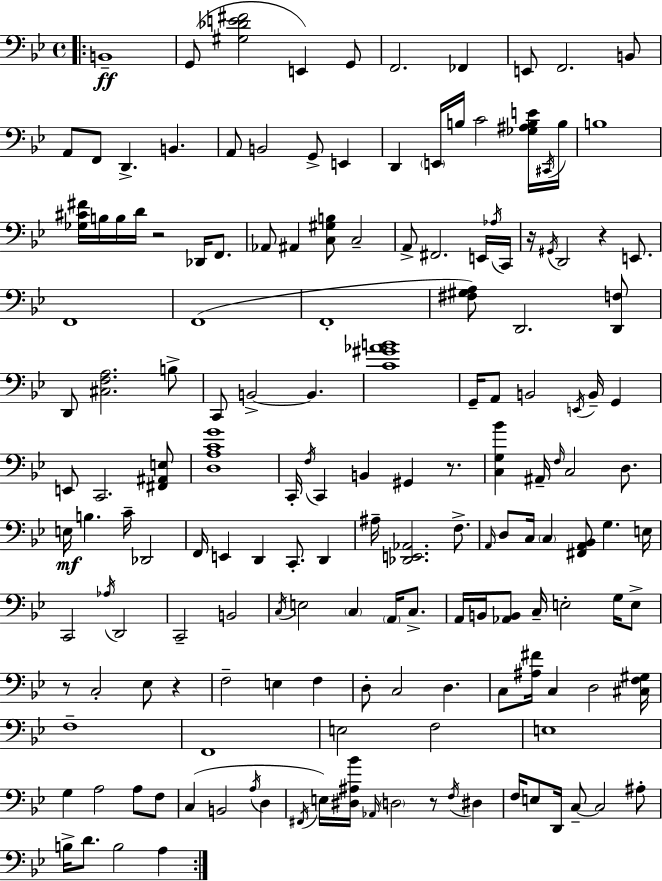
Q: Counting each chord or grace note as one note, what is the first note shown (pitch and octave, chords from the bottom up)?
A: B2